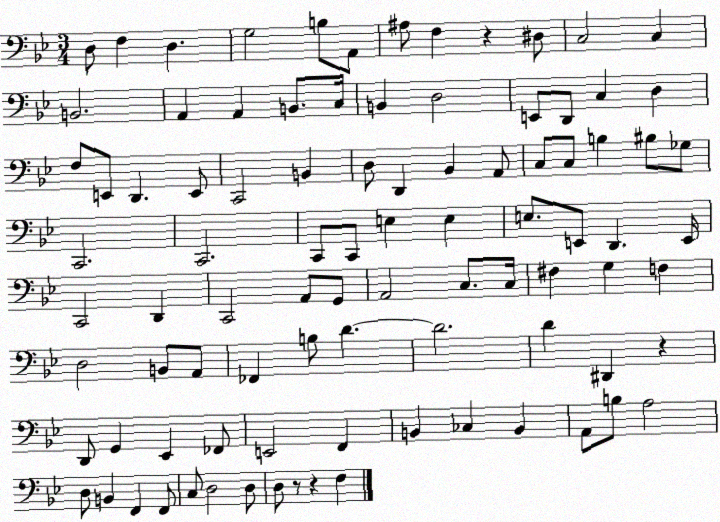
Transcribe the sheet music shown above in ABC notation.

X:1
T:
M:3/4
L:1/8
K:Bb clef=bass
D, F,2 D,3 | G,4 =B, A,, | ^A, F,2 z2 ^D, | C,4 C,2 |
=B,,6 | A,,2 A,,2 =B,,3/2 C,/2 | =B,,2 D,4 | =E,, D,, C,2 D,2 |
F, =E,, D,,3 =E,, | C,,4 =B,,2 | D, D,,2 B,,2 A,, | C, C, =B,2 ^B, _G, |
C,,6 | C,,6 | C,, C,, =E,2 =E,2 | =E,3/2 =E,, D,,3 =E,,/2 |
C,,4 D,,2 | C,,4 A,, G,, | A,,4 C,3/2 C,/2 | ^F,2 G,2 =F,2 |
D,4 =B,, A,, | _F,,2 =B, D3- | D6 | D2 ^D,,2 z2 |
D,, G,,2 E,,2 _F,, | =E,,4 F,,2 | =B,,2 _C,2 =B,,2 | A,, =B, A,4 |
D, =B,,2 F,,2 F,, | C, D,4 D, | D, z z2 F,2 |]